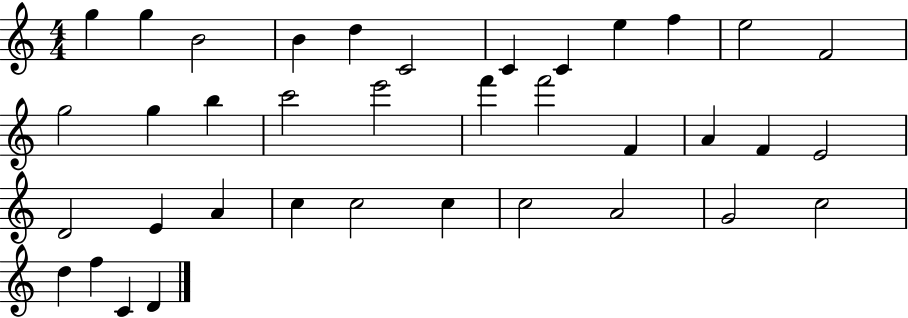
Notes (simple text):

G5/q G5/q B4/h B4/q D5/q C4/h C4/q C4/q E5/q F5/q E5/h F4/h G5/h G5/q B5/q C6/h E6/h F6/q F6/h F4/q A4/q F4/q E4/h D4/h E4/q A4/q C5/q C5/h C5/q C5/h A4/h G4/h C5/h D5/q F5/q C4/q D4/q